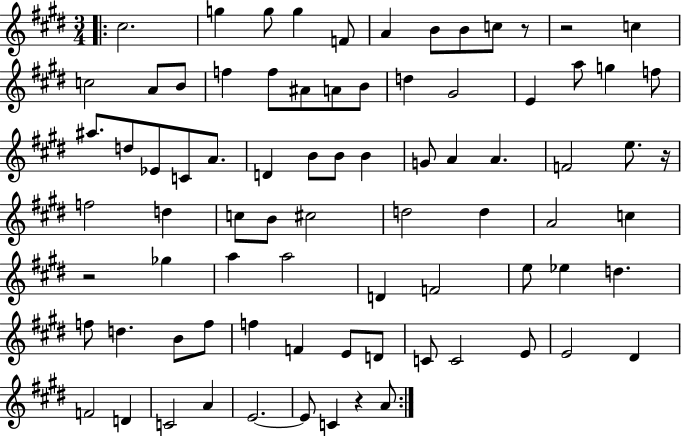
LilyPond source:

{
  \clef treble
  \numericTimeSignature
  \time 3/4
  \key e \major
  \repeat volta 2 { \bar ".|:" cis''2. | g''4 g''8 g''4 f'8 | a'4 b'8 b'8 c''8 r8 | r2 c''4 | \break c''2 a'8 b'8 | f''4 f''8 ais'8 a'8 b'8 | d''4 gis'2 | e'4 a''8 g''4 f''8 | \break ais''8. d''8 ees'8 c'8 a'8. | d'4 b'8 b'8 b'4 | g'8 a'4 a'4. | f'2 e''8. r16 | \break f''2 d''4 | c''8 b'8 cis''2 | d''2 d''4 | a'2 c''4 | \break r2 ges''4 | a''4 a''2 | d'4 f'2 | e''8 ees''4 d''4. | \break f''8 d''4. b'8 f''8 | f''4 f'4 e'8 d'8 | c'8 c'2 e'8 | e'2 dis'4 | \break f'2 d'4 | c'2 a'4 | e'2.~ | e'8 c'4 r4 a'8 | \break }
}